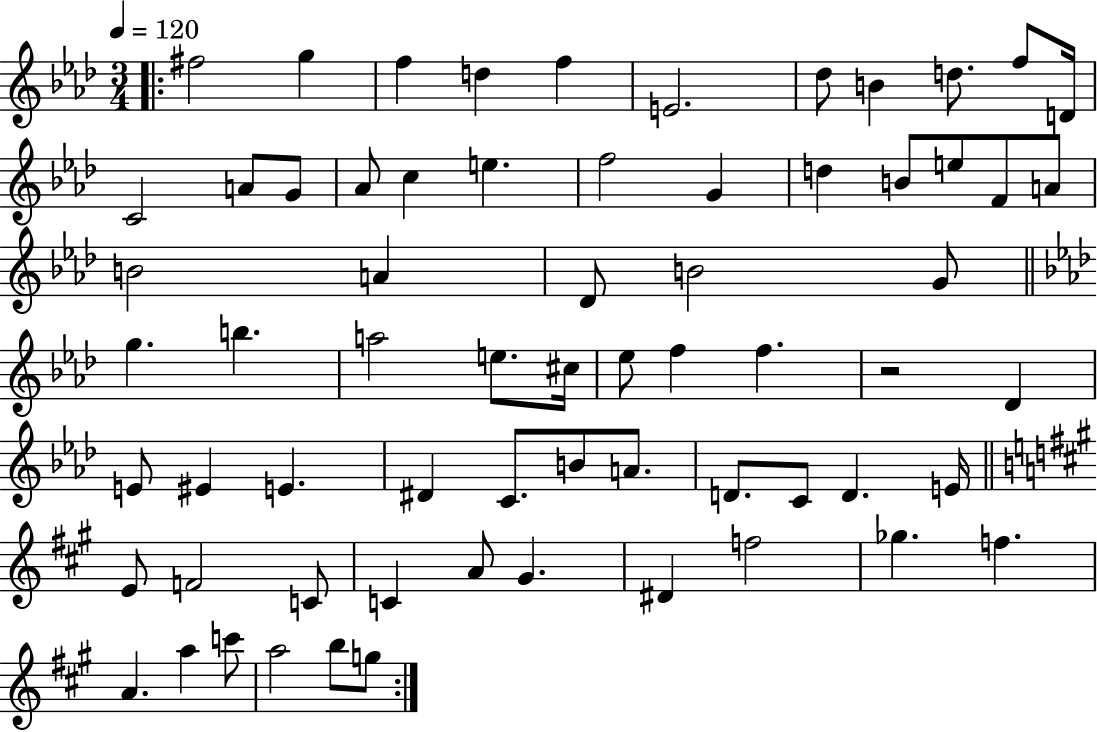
X:1
T:
M:3/4
L:1/8
Q:1/4=120
K:Ab
|: ^f4 g2 | f2 =d2 f2 | =E6 | d =B2 =d3/2 f =D/2 |
C4 =A G | A c2 =e3 | f4 G2 | =d2 =B =e F =A |
=B4 =A2 | D =B4 G ||
K:Ab
g3 =b3 | =a4 =e3/2 ^c/2 | e f2 f3 | z4 D2 |
=E ^E2 =E3 | ^D2 C3/2 =B =A3/2 | =D3/2 C =D3 =E/2 ||
K:A
E =F4 =C | =C2 A G3 | ^D2 =f4 | _g3 =f3 |
A3 a2 =c' | a4 b =g :|